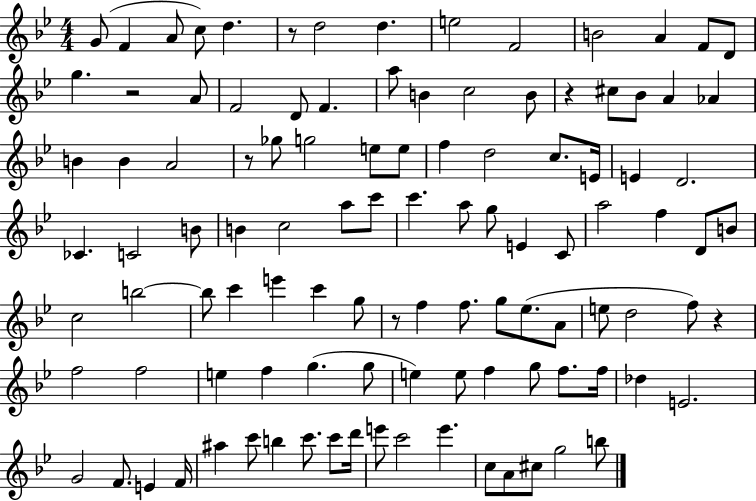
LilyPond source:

{
  \clef treble
  \numericTimeSignature
  \time 4/4
  \key bes \major
  g'8( f'4 a'8 c''8) d''4. | r8 d''2 d''4. | e''2 f'2 | b'2 a'4 f'8 d'8 | \break g''4. r2 a'8 | f'2 d'8 f'4. | a''8 b'4 c''2 b'8 | r4 cis''8 bes'8 a'4 aes'4 | \break b'4 b'4 a'2 | r8 ges''8 g''2 e''8 e''8 | f''4 d''2 c''8. e'16 | e'4 d'2. | \break ces'4. c'2 b'8 | b'4 c''2 a''8 c'''8 | c'''4. a''8 g''8 e'4 c'8 | a''2 f''4 d'8 b'8 | \break c''2 b''2~ | b''8 c'''4 e'''4 c'''4 g''8 | r8 f''4 f''8. g''8 ees''8.( a'8 | e''8 d''2 f''8) r4 | \break f''2 f''2 | e''4 f''4 g''4.( g''8 | e''4) e''8 f''4 g''8 f''8. f''16 | des''4 e'2. | \break g'2 f'8. e'4 f'16 | ais''4 c'''8 b''4 c'''8. c'''8 d'''16 | e'''8 c'''2 e'''4. | c''8 a'8 cis''8 g''2 b''8 | \break \bar "|."
}